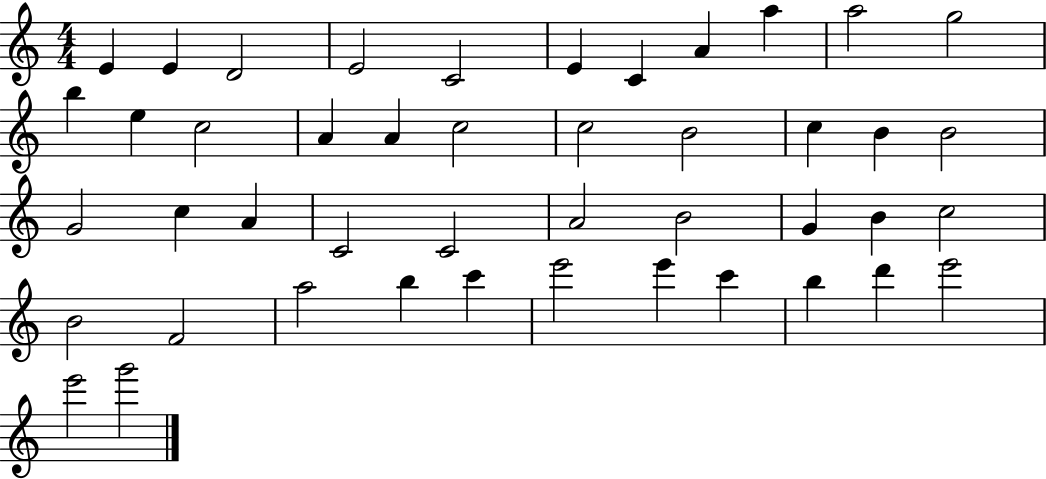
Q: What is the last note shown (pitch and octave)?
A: G6